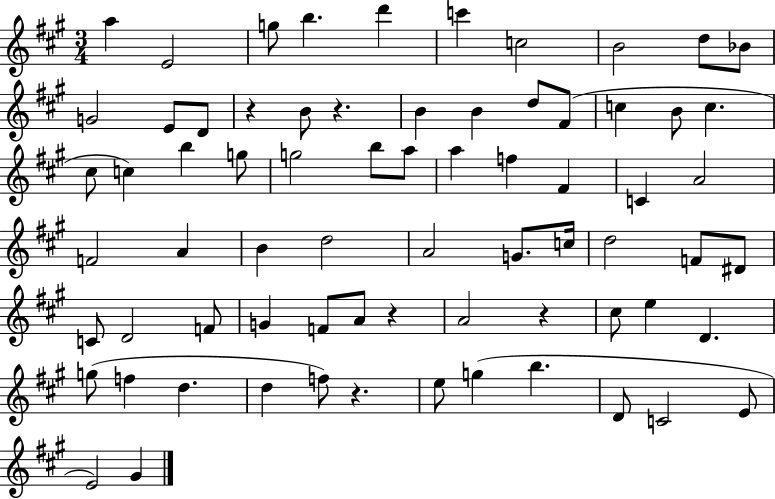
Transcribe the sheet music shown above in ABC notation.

X:1
T:
M:3/4
L:1/8
K:A
a2 E4 | =g b3 d'2 | =c'2 =c4 | B4 d _B |
=G4 E D | z2 B z3 | B2 B2 d (F | =c2 B =c3 |
c =c2) b2 =g | =g4 b a | a2 =f2 ^F2 | =C2 A4 |
=F4 A2 | B2 d4 | A4 =G3/2 =c/2 | d4 =F ^D |
=C D4 =F | =G2 =F A z2 | A4 z2 | c e2 D3 |
(=g =f2 d3 | d2 =f) z3 | e (=g2 b3 | D =C4 E |
E4) G2 |]